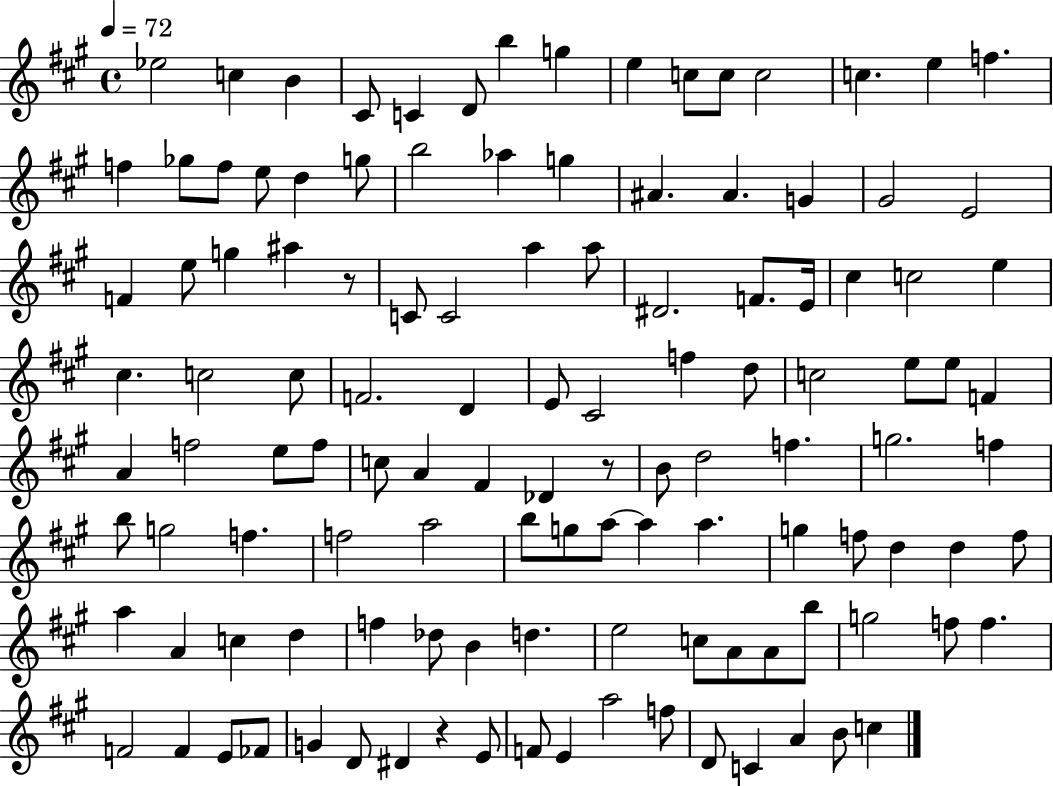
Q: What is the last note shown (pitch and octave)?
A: C5